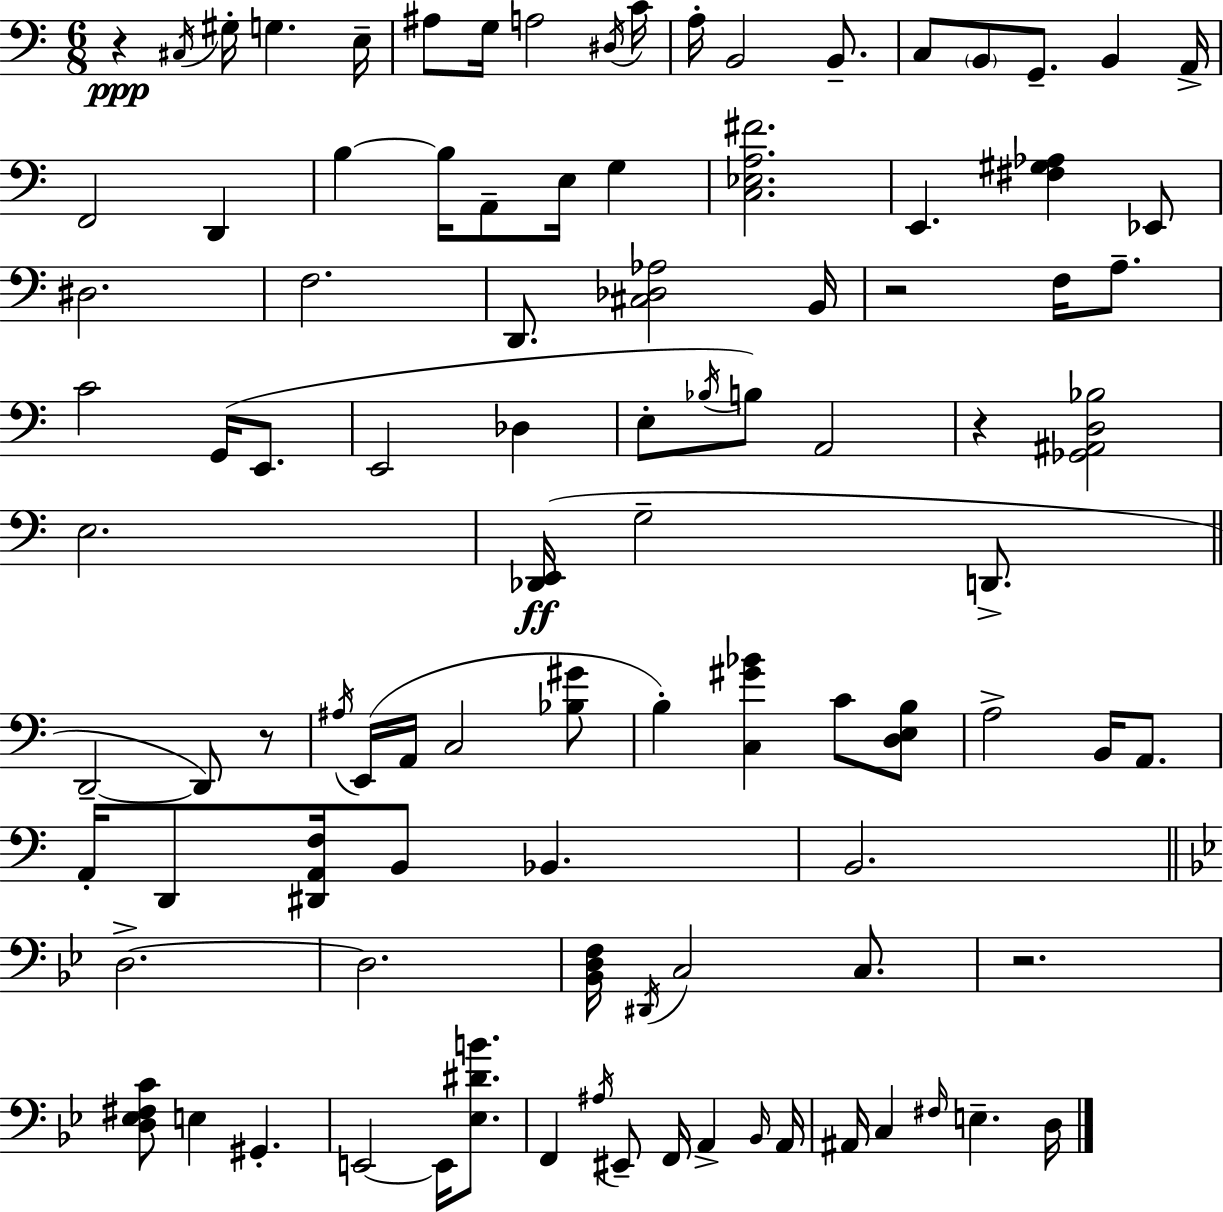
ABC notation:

X:1
T:
M:6/8
L:1/8
K:C clef=bass
!ppp!z2 {/^C,/2} .^G,/2 =G,3 !tenuto!E,/2 | ^A, G,/2 =A,4 {/^D,/2} C/2 | .A,/2 B,,4 !tenuto!B,,3/2 | C, B,, !tenuto!G,,3/2 B,,2 !accent!A,,/2 |
F,,4 D,,2 | B,2- B,/2 !tenuto!A,, E,/2 G,2 | [C,_E,A,^F]6 | E,,3 [^F,^G,_A,]2 _E,, |
^D,6 | F,6 | D,,3/2 [^C,_D,_A,]4 B,,/2 | z4 F,/2 !tenuto!A,3/2 |
C4 (G,,/2 E,,3/2 | E,,4 _D,2 | .E, {/_B,/2} =B,) A,,4 | z2 [_G,,^A,,D,_B,]4 |
E,6 | (!ff![_D,,E,,]/2 !tenuto!G,4 !accent!=D,,3/2 ||
K:Am clef=bass
!tenuto!D,,4- D,,) z | {/^A,/2} (E,,/2 =A,,/2 C,4 [_B,^G] | .B,2) [C,^G_B]2 C [D,E,=B,] | !accent!A,4 B,,/2 A,,3/2 |
.A,,/2 D,, [^D,,A,,F,]/2 B,, _B,,3 | B,,6 ||
K:Bb clef=bass
!accent!D,6- | D,6 | [B,,D,F,]/2 {/^D,,/2} C,4 C,3/2 | z6 |
[D,E,^F,C] =E,2 .^G,,3 | =E,,4- =E,,/2 [_E,^D=B]3/2 | F,,2 {/^A,/2} !tenuto!^E,, F,,/2 !accent!=A,,2 {B,,/2} =A,,/2 | ^A,,/2 C,2 {^F,/2} !tenuto!=E,3 D,/2 |]